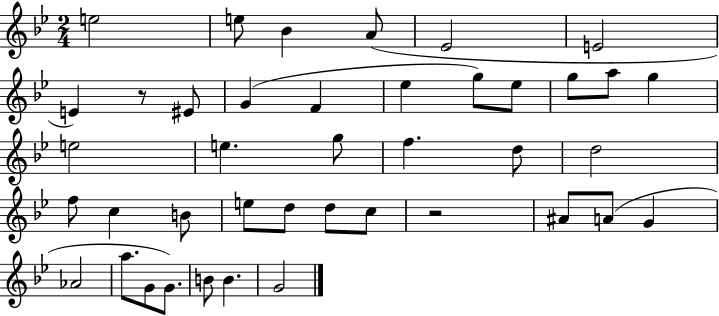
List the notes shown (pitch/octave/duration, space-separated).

E5/h E5/e Bb4/q A4/e Eb4/h E4/h E4/q R/e E#4/e G4/q F4/q Eb5/q G5/e Eb5/e G5/e A5/e G5/q E5/h E5/q. G5/e F5/q. D5/e D5/h F5/e C5/q B4/e E5/e D5/e D5/e C5/e R/h A#4/e A4/e G4/q Ab4/h A5/e. G4/e G4/e. B4/e B4/q. G4/h